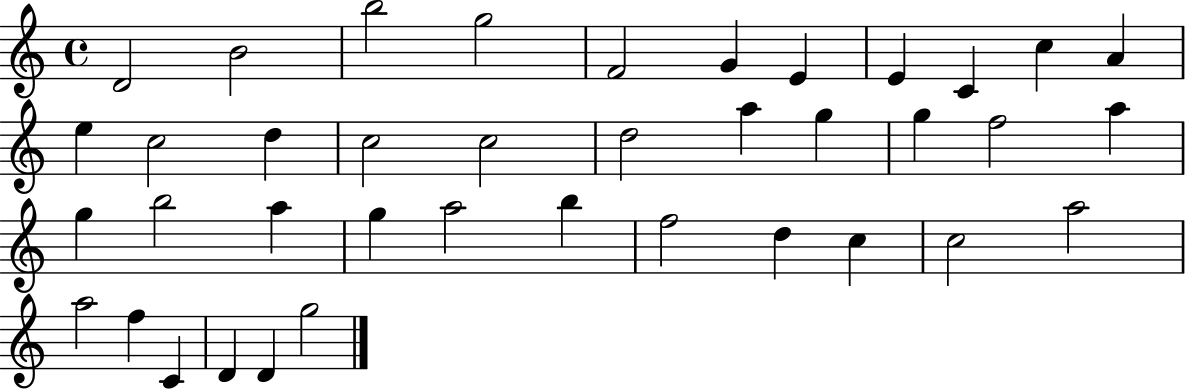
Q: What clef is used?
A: treble